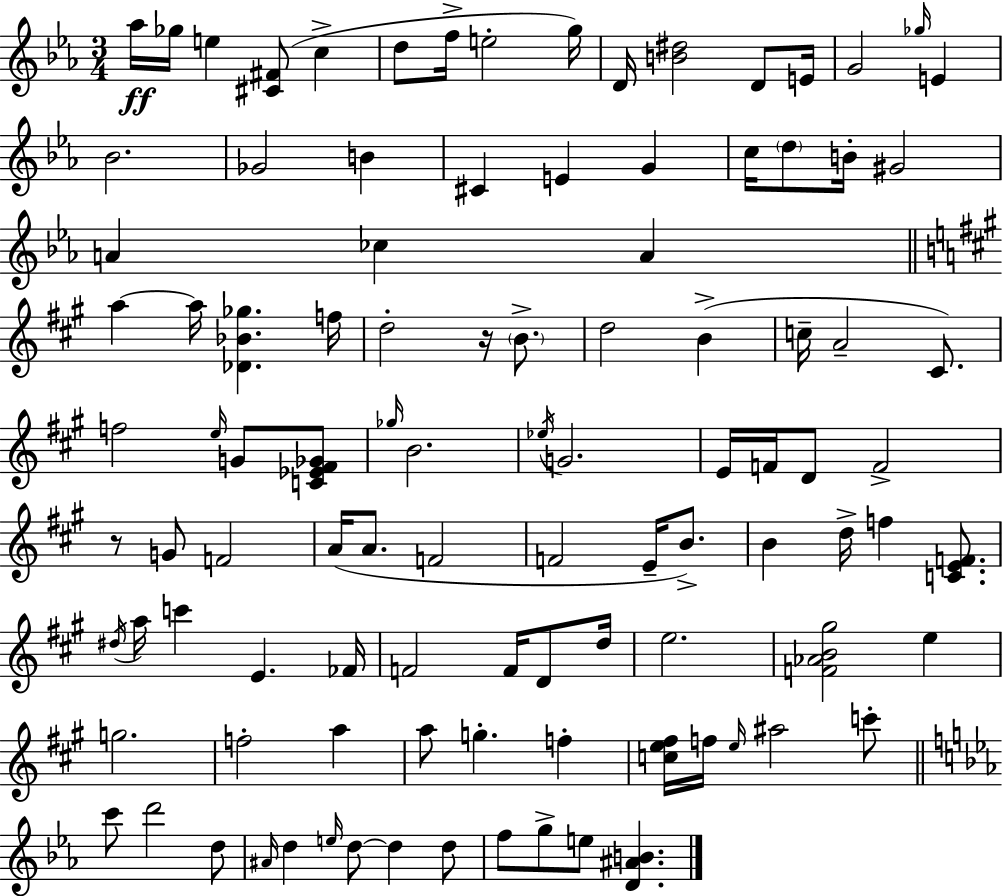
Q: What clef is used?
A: treble